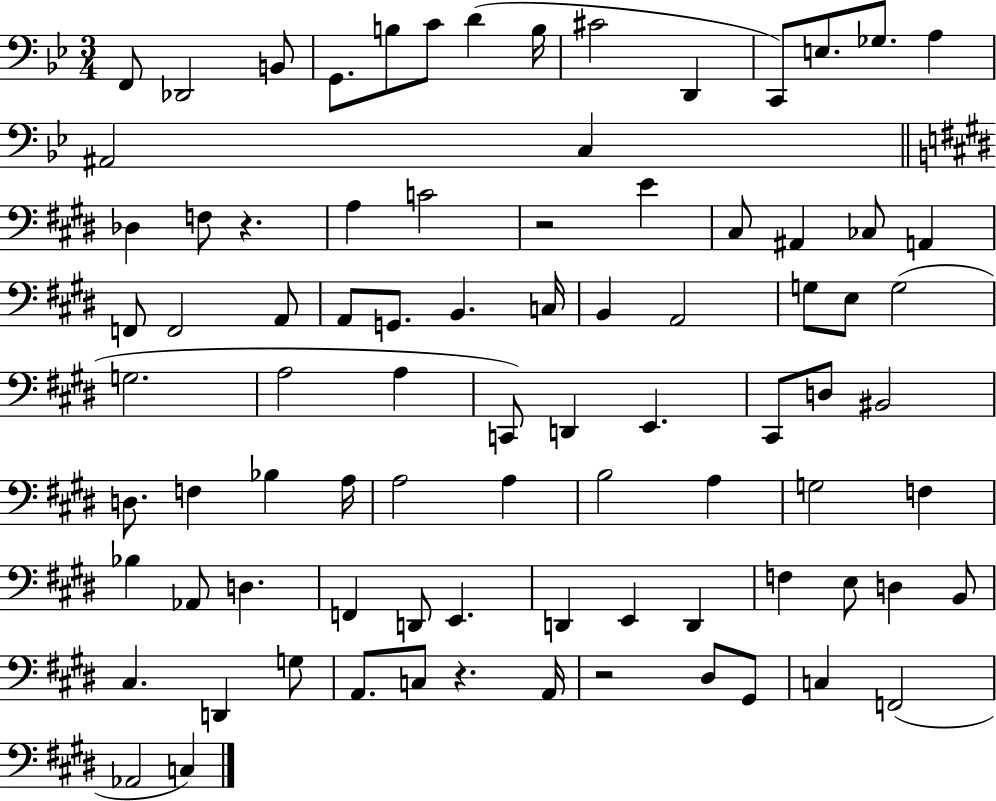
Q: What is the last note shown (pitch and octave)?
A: C3